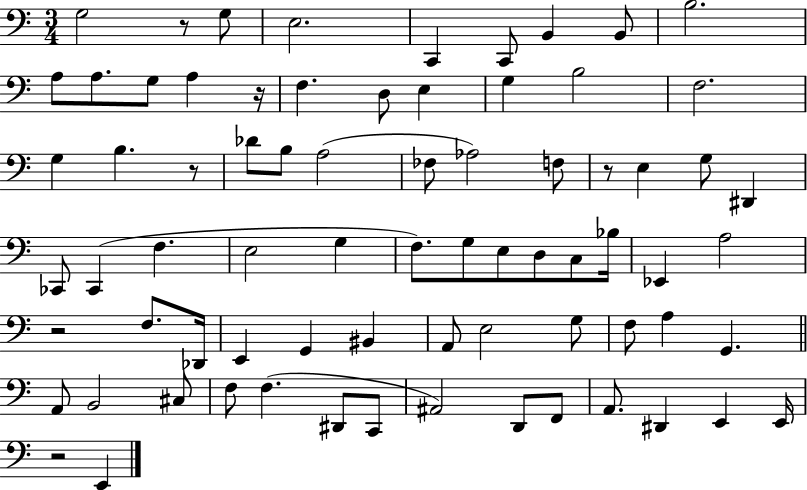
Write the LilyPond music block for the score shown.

{
  \clef bass
  \numericTimeSignature
  \time 3/4
  \key c \major
  g2 r8 g8 | e2. | c,4 c,8 b,4 b,8 | b2. | \break a8 a8. g8 a4 r16 | f4. d8 e4 | g4 b2 | f2. | \break g4 b4. r8 | des'8 b8 a2( | fes8 aes2) f8 | r8 e4 g8 dis,4 | \break ces,8 ces,4( f4. | e2 g4 | f8.) g8 e8 d8 c8 bes16 | ees,4 a2 | \break r2 f8. des,16 | e,4 g,4 bis,4 | a,8 e2 g8 | f8 a4 g,4. | \break \bar "||" \break \key c \major a,8 b,2 cis8 | f8 f4.( dis,8 c,8 | ais,2) d,8 f,8 | a,8. dis,4 e,4 e,16 | \break r2 e,4 | \bar "|."
}